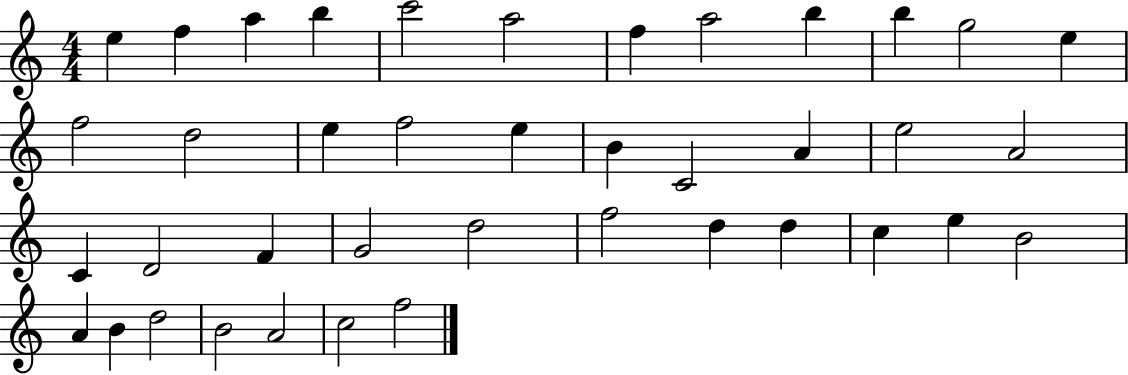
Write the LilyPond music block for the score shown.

{
  \clef treble
  \numericTimeSignature
  \time 4/4
  \key c \major
  e''4 f''4 a''4 b''4 | c'''2 a''2 | f''4 a''2 b''4 | b''4 g''2 e''4 | \break f''2 d''2 | e''4 f''2 e''4 | b'4 c'2 a'4 | e''2 a'2 | \break c'4 d'2 f'4 | g'2 d''2 | f''2 d''4 d''4 | c''4 e''4 b'2 | \break a'4 b'4 d''2 | b'2 a'2 | c''2 f''2 | \bar "|."
}